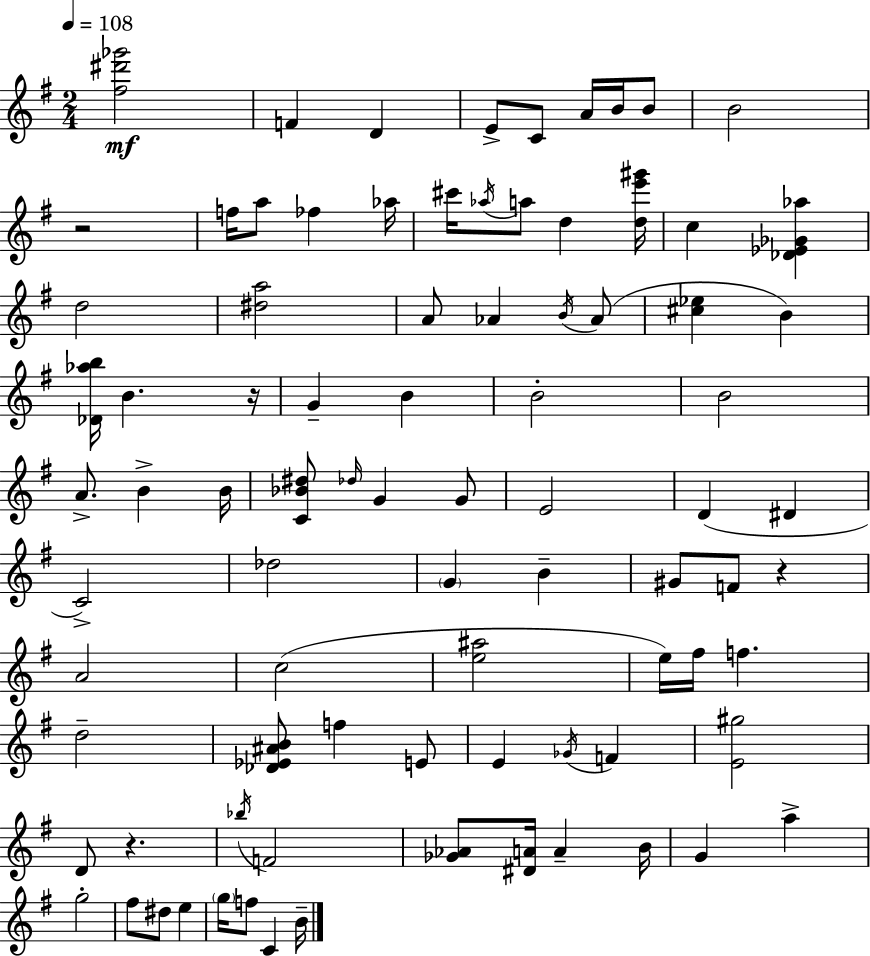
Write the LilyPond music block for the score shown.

{
  \clef treble
  \numericTimeSignature
  \time 2/4
  \key g \major
  \tempo 4 = 108
  <fis'' dis''' ges'''>2\mf | f'4 d'4 | e'8-> c'8 a'16 b'16 b'8 | b'2 | \break r2 | f''16 a''8 fes''4 aes''16 | cis'''16 \acciaccatura { aes''16 } a''8 d''4 <d'' e''' gis'''>16 | c''4 <des' ees' ges' aes''>4 | \break d''2 | <dis'' a''>2 | a'8 aes'4 \acciaccatura { b'16 }( aes'8 | <cis'' ees''>4 b'4) | \break <des' aes'' b''>16 b'4. r16 | g'4-- b'4 | b'2-. | b'2 | \break a'8.-> b'4-> b'16 | <c' bes' dis''>8 \grace { des''16 } g'4 g'8 | e'2 | d'4( dis'4 | \break c'2->) | des''2 | \parenthesize g'4 b'4-- | gis'8 f'8 r4 | \break a'2 | c''2( | <e'' ais''>2 | e''16) fis''16 f''4. | \break d''2-- | <des' ees' ais' b'>8 f''4 e'8 | e'4 \acciaccatura { ges'16 } f'4 | <e' gis''>2 | \break d'8 r4. | \acciaccatura { bes''16 } f'2 | <ges' aes'>8 <dis' a'>16 a'4-- b'16 | g'4 a''4-> | \break g''2-. | fis''8 dis''8 e''4 | \parenthesize g''16 f''8 c'4 b'16-- | \bar "|."
}